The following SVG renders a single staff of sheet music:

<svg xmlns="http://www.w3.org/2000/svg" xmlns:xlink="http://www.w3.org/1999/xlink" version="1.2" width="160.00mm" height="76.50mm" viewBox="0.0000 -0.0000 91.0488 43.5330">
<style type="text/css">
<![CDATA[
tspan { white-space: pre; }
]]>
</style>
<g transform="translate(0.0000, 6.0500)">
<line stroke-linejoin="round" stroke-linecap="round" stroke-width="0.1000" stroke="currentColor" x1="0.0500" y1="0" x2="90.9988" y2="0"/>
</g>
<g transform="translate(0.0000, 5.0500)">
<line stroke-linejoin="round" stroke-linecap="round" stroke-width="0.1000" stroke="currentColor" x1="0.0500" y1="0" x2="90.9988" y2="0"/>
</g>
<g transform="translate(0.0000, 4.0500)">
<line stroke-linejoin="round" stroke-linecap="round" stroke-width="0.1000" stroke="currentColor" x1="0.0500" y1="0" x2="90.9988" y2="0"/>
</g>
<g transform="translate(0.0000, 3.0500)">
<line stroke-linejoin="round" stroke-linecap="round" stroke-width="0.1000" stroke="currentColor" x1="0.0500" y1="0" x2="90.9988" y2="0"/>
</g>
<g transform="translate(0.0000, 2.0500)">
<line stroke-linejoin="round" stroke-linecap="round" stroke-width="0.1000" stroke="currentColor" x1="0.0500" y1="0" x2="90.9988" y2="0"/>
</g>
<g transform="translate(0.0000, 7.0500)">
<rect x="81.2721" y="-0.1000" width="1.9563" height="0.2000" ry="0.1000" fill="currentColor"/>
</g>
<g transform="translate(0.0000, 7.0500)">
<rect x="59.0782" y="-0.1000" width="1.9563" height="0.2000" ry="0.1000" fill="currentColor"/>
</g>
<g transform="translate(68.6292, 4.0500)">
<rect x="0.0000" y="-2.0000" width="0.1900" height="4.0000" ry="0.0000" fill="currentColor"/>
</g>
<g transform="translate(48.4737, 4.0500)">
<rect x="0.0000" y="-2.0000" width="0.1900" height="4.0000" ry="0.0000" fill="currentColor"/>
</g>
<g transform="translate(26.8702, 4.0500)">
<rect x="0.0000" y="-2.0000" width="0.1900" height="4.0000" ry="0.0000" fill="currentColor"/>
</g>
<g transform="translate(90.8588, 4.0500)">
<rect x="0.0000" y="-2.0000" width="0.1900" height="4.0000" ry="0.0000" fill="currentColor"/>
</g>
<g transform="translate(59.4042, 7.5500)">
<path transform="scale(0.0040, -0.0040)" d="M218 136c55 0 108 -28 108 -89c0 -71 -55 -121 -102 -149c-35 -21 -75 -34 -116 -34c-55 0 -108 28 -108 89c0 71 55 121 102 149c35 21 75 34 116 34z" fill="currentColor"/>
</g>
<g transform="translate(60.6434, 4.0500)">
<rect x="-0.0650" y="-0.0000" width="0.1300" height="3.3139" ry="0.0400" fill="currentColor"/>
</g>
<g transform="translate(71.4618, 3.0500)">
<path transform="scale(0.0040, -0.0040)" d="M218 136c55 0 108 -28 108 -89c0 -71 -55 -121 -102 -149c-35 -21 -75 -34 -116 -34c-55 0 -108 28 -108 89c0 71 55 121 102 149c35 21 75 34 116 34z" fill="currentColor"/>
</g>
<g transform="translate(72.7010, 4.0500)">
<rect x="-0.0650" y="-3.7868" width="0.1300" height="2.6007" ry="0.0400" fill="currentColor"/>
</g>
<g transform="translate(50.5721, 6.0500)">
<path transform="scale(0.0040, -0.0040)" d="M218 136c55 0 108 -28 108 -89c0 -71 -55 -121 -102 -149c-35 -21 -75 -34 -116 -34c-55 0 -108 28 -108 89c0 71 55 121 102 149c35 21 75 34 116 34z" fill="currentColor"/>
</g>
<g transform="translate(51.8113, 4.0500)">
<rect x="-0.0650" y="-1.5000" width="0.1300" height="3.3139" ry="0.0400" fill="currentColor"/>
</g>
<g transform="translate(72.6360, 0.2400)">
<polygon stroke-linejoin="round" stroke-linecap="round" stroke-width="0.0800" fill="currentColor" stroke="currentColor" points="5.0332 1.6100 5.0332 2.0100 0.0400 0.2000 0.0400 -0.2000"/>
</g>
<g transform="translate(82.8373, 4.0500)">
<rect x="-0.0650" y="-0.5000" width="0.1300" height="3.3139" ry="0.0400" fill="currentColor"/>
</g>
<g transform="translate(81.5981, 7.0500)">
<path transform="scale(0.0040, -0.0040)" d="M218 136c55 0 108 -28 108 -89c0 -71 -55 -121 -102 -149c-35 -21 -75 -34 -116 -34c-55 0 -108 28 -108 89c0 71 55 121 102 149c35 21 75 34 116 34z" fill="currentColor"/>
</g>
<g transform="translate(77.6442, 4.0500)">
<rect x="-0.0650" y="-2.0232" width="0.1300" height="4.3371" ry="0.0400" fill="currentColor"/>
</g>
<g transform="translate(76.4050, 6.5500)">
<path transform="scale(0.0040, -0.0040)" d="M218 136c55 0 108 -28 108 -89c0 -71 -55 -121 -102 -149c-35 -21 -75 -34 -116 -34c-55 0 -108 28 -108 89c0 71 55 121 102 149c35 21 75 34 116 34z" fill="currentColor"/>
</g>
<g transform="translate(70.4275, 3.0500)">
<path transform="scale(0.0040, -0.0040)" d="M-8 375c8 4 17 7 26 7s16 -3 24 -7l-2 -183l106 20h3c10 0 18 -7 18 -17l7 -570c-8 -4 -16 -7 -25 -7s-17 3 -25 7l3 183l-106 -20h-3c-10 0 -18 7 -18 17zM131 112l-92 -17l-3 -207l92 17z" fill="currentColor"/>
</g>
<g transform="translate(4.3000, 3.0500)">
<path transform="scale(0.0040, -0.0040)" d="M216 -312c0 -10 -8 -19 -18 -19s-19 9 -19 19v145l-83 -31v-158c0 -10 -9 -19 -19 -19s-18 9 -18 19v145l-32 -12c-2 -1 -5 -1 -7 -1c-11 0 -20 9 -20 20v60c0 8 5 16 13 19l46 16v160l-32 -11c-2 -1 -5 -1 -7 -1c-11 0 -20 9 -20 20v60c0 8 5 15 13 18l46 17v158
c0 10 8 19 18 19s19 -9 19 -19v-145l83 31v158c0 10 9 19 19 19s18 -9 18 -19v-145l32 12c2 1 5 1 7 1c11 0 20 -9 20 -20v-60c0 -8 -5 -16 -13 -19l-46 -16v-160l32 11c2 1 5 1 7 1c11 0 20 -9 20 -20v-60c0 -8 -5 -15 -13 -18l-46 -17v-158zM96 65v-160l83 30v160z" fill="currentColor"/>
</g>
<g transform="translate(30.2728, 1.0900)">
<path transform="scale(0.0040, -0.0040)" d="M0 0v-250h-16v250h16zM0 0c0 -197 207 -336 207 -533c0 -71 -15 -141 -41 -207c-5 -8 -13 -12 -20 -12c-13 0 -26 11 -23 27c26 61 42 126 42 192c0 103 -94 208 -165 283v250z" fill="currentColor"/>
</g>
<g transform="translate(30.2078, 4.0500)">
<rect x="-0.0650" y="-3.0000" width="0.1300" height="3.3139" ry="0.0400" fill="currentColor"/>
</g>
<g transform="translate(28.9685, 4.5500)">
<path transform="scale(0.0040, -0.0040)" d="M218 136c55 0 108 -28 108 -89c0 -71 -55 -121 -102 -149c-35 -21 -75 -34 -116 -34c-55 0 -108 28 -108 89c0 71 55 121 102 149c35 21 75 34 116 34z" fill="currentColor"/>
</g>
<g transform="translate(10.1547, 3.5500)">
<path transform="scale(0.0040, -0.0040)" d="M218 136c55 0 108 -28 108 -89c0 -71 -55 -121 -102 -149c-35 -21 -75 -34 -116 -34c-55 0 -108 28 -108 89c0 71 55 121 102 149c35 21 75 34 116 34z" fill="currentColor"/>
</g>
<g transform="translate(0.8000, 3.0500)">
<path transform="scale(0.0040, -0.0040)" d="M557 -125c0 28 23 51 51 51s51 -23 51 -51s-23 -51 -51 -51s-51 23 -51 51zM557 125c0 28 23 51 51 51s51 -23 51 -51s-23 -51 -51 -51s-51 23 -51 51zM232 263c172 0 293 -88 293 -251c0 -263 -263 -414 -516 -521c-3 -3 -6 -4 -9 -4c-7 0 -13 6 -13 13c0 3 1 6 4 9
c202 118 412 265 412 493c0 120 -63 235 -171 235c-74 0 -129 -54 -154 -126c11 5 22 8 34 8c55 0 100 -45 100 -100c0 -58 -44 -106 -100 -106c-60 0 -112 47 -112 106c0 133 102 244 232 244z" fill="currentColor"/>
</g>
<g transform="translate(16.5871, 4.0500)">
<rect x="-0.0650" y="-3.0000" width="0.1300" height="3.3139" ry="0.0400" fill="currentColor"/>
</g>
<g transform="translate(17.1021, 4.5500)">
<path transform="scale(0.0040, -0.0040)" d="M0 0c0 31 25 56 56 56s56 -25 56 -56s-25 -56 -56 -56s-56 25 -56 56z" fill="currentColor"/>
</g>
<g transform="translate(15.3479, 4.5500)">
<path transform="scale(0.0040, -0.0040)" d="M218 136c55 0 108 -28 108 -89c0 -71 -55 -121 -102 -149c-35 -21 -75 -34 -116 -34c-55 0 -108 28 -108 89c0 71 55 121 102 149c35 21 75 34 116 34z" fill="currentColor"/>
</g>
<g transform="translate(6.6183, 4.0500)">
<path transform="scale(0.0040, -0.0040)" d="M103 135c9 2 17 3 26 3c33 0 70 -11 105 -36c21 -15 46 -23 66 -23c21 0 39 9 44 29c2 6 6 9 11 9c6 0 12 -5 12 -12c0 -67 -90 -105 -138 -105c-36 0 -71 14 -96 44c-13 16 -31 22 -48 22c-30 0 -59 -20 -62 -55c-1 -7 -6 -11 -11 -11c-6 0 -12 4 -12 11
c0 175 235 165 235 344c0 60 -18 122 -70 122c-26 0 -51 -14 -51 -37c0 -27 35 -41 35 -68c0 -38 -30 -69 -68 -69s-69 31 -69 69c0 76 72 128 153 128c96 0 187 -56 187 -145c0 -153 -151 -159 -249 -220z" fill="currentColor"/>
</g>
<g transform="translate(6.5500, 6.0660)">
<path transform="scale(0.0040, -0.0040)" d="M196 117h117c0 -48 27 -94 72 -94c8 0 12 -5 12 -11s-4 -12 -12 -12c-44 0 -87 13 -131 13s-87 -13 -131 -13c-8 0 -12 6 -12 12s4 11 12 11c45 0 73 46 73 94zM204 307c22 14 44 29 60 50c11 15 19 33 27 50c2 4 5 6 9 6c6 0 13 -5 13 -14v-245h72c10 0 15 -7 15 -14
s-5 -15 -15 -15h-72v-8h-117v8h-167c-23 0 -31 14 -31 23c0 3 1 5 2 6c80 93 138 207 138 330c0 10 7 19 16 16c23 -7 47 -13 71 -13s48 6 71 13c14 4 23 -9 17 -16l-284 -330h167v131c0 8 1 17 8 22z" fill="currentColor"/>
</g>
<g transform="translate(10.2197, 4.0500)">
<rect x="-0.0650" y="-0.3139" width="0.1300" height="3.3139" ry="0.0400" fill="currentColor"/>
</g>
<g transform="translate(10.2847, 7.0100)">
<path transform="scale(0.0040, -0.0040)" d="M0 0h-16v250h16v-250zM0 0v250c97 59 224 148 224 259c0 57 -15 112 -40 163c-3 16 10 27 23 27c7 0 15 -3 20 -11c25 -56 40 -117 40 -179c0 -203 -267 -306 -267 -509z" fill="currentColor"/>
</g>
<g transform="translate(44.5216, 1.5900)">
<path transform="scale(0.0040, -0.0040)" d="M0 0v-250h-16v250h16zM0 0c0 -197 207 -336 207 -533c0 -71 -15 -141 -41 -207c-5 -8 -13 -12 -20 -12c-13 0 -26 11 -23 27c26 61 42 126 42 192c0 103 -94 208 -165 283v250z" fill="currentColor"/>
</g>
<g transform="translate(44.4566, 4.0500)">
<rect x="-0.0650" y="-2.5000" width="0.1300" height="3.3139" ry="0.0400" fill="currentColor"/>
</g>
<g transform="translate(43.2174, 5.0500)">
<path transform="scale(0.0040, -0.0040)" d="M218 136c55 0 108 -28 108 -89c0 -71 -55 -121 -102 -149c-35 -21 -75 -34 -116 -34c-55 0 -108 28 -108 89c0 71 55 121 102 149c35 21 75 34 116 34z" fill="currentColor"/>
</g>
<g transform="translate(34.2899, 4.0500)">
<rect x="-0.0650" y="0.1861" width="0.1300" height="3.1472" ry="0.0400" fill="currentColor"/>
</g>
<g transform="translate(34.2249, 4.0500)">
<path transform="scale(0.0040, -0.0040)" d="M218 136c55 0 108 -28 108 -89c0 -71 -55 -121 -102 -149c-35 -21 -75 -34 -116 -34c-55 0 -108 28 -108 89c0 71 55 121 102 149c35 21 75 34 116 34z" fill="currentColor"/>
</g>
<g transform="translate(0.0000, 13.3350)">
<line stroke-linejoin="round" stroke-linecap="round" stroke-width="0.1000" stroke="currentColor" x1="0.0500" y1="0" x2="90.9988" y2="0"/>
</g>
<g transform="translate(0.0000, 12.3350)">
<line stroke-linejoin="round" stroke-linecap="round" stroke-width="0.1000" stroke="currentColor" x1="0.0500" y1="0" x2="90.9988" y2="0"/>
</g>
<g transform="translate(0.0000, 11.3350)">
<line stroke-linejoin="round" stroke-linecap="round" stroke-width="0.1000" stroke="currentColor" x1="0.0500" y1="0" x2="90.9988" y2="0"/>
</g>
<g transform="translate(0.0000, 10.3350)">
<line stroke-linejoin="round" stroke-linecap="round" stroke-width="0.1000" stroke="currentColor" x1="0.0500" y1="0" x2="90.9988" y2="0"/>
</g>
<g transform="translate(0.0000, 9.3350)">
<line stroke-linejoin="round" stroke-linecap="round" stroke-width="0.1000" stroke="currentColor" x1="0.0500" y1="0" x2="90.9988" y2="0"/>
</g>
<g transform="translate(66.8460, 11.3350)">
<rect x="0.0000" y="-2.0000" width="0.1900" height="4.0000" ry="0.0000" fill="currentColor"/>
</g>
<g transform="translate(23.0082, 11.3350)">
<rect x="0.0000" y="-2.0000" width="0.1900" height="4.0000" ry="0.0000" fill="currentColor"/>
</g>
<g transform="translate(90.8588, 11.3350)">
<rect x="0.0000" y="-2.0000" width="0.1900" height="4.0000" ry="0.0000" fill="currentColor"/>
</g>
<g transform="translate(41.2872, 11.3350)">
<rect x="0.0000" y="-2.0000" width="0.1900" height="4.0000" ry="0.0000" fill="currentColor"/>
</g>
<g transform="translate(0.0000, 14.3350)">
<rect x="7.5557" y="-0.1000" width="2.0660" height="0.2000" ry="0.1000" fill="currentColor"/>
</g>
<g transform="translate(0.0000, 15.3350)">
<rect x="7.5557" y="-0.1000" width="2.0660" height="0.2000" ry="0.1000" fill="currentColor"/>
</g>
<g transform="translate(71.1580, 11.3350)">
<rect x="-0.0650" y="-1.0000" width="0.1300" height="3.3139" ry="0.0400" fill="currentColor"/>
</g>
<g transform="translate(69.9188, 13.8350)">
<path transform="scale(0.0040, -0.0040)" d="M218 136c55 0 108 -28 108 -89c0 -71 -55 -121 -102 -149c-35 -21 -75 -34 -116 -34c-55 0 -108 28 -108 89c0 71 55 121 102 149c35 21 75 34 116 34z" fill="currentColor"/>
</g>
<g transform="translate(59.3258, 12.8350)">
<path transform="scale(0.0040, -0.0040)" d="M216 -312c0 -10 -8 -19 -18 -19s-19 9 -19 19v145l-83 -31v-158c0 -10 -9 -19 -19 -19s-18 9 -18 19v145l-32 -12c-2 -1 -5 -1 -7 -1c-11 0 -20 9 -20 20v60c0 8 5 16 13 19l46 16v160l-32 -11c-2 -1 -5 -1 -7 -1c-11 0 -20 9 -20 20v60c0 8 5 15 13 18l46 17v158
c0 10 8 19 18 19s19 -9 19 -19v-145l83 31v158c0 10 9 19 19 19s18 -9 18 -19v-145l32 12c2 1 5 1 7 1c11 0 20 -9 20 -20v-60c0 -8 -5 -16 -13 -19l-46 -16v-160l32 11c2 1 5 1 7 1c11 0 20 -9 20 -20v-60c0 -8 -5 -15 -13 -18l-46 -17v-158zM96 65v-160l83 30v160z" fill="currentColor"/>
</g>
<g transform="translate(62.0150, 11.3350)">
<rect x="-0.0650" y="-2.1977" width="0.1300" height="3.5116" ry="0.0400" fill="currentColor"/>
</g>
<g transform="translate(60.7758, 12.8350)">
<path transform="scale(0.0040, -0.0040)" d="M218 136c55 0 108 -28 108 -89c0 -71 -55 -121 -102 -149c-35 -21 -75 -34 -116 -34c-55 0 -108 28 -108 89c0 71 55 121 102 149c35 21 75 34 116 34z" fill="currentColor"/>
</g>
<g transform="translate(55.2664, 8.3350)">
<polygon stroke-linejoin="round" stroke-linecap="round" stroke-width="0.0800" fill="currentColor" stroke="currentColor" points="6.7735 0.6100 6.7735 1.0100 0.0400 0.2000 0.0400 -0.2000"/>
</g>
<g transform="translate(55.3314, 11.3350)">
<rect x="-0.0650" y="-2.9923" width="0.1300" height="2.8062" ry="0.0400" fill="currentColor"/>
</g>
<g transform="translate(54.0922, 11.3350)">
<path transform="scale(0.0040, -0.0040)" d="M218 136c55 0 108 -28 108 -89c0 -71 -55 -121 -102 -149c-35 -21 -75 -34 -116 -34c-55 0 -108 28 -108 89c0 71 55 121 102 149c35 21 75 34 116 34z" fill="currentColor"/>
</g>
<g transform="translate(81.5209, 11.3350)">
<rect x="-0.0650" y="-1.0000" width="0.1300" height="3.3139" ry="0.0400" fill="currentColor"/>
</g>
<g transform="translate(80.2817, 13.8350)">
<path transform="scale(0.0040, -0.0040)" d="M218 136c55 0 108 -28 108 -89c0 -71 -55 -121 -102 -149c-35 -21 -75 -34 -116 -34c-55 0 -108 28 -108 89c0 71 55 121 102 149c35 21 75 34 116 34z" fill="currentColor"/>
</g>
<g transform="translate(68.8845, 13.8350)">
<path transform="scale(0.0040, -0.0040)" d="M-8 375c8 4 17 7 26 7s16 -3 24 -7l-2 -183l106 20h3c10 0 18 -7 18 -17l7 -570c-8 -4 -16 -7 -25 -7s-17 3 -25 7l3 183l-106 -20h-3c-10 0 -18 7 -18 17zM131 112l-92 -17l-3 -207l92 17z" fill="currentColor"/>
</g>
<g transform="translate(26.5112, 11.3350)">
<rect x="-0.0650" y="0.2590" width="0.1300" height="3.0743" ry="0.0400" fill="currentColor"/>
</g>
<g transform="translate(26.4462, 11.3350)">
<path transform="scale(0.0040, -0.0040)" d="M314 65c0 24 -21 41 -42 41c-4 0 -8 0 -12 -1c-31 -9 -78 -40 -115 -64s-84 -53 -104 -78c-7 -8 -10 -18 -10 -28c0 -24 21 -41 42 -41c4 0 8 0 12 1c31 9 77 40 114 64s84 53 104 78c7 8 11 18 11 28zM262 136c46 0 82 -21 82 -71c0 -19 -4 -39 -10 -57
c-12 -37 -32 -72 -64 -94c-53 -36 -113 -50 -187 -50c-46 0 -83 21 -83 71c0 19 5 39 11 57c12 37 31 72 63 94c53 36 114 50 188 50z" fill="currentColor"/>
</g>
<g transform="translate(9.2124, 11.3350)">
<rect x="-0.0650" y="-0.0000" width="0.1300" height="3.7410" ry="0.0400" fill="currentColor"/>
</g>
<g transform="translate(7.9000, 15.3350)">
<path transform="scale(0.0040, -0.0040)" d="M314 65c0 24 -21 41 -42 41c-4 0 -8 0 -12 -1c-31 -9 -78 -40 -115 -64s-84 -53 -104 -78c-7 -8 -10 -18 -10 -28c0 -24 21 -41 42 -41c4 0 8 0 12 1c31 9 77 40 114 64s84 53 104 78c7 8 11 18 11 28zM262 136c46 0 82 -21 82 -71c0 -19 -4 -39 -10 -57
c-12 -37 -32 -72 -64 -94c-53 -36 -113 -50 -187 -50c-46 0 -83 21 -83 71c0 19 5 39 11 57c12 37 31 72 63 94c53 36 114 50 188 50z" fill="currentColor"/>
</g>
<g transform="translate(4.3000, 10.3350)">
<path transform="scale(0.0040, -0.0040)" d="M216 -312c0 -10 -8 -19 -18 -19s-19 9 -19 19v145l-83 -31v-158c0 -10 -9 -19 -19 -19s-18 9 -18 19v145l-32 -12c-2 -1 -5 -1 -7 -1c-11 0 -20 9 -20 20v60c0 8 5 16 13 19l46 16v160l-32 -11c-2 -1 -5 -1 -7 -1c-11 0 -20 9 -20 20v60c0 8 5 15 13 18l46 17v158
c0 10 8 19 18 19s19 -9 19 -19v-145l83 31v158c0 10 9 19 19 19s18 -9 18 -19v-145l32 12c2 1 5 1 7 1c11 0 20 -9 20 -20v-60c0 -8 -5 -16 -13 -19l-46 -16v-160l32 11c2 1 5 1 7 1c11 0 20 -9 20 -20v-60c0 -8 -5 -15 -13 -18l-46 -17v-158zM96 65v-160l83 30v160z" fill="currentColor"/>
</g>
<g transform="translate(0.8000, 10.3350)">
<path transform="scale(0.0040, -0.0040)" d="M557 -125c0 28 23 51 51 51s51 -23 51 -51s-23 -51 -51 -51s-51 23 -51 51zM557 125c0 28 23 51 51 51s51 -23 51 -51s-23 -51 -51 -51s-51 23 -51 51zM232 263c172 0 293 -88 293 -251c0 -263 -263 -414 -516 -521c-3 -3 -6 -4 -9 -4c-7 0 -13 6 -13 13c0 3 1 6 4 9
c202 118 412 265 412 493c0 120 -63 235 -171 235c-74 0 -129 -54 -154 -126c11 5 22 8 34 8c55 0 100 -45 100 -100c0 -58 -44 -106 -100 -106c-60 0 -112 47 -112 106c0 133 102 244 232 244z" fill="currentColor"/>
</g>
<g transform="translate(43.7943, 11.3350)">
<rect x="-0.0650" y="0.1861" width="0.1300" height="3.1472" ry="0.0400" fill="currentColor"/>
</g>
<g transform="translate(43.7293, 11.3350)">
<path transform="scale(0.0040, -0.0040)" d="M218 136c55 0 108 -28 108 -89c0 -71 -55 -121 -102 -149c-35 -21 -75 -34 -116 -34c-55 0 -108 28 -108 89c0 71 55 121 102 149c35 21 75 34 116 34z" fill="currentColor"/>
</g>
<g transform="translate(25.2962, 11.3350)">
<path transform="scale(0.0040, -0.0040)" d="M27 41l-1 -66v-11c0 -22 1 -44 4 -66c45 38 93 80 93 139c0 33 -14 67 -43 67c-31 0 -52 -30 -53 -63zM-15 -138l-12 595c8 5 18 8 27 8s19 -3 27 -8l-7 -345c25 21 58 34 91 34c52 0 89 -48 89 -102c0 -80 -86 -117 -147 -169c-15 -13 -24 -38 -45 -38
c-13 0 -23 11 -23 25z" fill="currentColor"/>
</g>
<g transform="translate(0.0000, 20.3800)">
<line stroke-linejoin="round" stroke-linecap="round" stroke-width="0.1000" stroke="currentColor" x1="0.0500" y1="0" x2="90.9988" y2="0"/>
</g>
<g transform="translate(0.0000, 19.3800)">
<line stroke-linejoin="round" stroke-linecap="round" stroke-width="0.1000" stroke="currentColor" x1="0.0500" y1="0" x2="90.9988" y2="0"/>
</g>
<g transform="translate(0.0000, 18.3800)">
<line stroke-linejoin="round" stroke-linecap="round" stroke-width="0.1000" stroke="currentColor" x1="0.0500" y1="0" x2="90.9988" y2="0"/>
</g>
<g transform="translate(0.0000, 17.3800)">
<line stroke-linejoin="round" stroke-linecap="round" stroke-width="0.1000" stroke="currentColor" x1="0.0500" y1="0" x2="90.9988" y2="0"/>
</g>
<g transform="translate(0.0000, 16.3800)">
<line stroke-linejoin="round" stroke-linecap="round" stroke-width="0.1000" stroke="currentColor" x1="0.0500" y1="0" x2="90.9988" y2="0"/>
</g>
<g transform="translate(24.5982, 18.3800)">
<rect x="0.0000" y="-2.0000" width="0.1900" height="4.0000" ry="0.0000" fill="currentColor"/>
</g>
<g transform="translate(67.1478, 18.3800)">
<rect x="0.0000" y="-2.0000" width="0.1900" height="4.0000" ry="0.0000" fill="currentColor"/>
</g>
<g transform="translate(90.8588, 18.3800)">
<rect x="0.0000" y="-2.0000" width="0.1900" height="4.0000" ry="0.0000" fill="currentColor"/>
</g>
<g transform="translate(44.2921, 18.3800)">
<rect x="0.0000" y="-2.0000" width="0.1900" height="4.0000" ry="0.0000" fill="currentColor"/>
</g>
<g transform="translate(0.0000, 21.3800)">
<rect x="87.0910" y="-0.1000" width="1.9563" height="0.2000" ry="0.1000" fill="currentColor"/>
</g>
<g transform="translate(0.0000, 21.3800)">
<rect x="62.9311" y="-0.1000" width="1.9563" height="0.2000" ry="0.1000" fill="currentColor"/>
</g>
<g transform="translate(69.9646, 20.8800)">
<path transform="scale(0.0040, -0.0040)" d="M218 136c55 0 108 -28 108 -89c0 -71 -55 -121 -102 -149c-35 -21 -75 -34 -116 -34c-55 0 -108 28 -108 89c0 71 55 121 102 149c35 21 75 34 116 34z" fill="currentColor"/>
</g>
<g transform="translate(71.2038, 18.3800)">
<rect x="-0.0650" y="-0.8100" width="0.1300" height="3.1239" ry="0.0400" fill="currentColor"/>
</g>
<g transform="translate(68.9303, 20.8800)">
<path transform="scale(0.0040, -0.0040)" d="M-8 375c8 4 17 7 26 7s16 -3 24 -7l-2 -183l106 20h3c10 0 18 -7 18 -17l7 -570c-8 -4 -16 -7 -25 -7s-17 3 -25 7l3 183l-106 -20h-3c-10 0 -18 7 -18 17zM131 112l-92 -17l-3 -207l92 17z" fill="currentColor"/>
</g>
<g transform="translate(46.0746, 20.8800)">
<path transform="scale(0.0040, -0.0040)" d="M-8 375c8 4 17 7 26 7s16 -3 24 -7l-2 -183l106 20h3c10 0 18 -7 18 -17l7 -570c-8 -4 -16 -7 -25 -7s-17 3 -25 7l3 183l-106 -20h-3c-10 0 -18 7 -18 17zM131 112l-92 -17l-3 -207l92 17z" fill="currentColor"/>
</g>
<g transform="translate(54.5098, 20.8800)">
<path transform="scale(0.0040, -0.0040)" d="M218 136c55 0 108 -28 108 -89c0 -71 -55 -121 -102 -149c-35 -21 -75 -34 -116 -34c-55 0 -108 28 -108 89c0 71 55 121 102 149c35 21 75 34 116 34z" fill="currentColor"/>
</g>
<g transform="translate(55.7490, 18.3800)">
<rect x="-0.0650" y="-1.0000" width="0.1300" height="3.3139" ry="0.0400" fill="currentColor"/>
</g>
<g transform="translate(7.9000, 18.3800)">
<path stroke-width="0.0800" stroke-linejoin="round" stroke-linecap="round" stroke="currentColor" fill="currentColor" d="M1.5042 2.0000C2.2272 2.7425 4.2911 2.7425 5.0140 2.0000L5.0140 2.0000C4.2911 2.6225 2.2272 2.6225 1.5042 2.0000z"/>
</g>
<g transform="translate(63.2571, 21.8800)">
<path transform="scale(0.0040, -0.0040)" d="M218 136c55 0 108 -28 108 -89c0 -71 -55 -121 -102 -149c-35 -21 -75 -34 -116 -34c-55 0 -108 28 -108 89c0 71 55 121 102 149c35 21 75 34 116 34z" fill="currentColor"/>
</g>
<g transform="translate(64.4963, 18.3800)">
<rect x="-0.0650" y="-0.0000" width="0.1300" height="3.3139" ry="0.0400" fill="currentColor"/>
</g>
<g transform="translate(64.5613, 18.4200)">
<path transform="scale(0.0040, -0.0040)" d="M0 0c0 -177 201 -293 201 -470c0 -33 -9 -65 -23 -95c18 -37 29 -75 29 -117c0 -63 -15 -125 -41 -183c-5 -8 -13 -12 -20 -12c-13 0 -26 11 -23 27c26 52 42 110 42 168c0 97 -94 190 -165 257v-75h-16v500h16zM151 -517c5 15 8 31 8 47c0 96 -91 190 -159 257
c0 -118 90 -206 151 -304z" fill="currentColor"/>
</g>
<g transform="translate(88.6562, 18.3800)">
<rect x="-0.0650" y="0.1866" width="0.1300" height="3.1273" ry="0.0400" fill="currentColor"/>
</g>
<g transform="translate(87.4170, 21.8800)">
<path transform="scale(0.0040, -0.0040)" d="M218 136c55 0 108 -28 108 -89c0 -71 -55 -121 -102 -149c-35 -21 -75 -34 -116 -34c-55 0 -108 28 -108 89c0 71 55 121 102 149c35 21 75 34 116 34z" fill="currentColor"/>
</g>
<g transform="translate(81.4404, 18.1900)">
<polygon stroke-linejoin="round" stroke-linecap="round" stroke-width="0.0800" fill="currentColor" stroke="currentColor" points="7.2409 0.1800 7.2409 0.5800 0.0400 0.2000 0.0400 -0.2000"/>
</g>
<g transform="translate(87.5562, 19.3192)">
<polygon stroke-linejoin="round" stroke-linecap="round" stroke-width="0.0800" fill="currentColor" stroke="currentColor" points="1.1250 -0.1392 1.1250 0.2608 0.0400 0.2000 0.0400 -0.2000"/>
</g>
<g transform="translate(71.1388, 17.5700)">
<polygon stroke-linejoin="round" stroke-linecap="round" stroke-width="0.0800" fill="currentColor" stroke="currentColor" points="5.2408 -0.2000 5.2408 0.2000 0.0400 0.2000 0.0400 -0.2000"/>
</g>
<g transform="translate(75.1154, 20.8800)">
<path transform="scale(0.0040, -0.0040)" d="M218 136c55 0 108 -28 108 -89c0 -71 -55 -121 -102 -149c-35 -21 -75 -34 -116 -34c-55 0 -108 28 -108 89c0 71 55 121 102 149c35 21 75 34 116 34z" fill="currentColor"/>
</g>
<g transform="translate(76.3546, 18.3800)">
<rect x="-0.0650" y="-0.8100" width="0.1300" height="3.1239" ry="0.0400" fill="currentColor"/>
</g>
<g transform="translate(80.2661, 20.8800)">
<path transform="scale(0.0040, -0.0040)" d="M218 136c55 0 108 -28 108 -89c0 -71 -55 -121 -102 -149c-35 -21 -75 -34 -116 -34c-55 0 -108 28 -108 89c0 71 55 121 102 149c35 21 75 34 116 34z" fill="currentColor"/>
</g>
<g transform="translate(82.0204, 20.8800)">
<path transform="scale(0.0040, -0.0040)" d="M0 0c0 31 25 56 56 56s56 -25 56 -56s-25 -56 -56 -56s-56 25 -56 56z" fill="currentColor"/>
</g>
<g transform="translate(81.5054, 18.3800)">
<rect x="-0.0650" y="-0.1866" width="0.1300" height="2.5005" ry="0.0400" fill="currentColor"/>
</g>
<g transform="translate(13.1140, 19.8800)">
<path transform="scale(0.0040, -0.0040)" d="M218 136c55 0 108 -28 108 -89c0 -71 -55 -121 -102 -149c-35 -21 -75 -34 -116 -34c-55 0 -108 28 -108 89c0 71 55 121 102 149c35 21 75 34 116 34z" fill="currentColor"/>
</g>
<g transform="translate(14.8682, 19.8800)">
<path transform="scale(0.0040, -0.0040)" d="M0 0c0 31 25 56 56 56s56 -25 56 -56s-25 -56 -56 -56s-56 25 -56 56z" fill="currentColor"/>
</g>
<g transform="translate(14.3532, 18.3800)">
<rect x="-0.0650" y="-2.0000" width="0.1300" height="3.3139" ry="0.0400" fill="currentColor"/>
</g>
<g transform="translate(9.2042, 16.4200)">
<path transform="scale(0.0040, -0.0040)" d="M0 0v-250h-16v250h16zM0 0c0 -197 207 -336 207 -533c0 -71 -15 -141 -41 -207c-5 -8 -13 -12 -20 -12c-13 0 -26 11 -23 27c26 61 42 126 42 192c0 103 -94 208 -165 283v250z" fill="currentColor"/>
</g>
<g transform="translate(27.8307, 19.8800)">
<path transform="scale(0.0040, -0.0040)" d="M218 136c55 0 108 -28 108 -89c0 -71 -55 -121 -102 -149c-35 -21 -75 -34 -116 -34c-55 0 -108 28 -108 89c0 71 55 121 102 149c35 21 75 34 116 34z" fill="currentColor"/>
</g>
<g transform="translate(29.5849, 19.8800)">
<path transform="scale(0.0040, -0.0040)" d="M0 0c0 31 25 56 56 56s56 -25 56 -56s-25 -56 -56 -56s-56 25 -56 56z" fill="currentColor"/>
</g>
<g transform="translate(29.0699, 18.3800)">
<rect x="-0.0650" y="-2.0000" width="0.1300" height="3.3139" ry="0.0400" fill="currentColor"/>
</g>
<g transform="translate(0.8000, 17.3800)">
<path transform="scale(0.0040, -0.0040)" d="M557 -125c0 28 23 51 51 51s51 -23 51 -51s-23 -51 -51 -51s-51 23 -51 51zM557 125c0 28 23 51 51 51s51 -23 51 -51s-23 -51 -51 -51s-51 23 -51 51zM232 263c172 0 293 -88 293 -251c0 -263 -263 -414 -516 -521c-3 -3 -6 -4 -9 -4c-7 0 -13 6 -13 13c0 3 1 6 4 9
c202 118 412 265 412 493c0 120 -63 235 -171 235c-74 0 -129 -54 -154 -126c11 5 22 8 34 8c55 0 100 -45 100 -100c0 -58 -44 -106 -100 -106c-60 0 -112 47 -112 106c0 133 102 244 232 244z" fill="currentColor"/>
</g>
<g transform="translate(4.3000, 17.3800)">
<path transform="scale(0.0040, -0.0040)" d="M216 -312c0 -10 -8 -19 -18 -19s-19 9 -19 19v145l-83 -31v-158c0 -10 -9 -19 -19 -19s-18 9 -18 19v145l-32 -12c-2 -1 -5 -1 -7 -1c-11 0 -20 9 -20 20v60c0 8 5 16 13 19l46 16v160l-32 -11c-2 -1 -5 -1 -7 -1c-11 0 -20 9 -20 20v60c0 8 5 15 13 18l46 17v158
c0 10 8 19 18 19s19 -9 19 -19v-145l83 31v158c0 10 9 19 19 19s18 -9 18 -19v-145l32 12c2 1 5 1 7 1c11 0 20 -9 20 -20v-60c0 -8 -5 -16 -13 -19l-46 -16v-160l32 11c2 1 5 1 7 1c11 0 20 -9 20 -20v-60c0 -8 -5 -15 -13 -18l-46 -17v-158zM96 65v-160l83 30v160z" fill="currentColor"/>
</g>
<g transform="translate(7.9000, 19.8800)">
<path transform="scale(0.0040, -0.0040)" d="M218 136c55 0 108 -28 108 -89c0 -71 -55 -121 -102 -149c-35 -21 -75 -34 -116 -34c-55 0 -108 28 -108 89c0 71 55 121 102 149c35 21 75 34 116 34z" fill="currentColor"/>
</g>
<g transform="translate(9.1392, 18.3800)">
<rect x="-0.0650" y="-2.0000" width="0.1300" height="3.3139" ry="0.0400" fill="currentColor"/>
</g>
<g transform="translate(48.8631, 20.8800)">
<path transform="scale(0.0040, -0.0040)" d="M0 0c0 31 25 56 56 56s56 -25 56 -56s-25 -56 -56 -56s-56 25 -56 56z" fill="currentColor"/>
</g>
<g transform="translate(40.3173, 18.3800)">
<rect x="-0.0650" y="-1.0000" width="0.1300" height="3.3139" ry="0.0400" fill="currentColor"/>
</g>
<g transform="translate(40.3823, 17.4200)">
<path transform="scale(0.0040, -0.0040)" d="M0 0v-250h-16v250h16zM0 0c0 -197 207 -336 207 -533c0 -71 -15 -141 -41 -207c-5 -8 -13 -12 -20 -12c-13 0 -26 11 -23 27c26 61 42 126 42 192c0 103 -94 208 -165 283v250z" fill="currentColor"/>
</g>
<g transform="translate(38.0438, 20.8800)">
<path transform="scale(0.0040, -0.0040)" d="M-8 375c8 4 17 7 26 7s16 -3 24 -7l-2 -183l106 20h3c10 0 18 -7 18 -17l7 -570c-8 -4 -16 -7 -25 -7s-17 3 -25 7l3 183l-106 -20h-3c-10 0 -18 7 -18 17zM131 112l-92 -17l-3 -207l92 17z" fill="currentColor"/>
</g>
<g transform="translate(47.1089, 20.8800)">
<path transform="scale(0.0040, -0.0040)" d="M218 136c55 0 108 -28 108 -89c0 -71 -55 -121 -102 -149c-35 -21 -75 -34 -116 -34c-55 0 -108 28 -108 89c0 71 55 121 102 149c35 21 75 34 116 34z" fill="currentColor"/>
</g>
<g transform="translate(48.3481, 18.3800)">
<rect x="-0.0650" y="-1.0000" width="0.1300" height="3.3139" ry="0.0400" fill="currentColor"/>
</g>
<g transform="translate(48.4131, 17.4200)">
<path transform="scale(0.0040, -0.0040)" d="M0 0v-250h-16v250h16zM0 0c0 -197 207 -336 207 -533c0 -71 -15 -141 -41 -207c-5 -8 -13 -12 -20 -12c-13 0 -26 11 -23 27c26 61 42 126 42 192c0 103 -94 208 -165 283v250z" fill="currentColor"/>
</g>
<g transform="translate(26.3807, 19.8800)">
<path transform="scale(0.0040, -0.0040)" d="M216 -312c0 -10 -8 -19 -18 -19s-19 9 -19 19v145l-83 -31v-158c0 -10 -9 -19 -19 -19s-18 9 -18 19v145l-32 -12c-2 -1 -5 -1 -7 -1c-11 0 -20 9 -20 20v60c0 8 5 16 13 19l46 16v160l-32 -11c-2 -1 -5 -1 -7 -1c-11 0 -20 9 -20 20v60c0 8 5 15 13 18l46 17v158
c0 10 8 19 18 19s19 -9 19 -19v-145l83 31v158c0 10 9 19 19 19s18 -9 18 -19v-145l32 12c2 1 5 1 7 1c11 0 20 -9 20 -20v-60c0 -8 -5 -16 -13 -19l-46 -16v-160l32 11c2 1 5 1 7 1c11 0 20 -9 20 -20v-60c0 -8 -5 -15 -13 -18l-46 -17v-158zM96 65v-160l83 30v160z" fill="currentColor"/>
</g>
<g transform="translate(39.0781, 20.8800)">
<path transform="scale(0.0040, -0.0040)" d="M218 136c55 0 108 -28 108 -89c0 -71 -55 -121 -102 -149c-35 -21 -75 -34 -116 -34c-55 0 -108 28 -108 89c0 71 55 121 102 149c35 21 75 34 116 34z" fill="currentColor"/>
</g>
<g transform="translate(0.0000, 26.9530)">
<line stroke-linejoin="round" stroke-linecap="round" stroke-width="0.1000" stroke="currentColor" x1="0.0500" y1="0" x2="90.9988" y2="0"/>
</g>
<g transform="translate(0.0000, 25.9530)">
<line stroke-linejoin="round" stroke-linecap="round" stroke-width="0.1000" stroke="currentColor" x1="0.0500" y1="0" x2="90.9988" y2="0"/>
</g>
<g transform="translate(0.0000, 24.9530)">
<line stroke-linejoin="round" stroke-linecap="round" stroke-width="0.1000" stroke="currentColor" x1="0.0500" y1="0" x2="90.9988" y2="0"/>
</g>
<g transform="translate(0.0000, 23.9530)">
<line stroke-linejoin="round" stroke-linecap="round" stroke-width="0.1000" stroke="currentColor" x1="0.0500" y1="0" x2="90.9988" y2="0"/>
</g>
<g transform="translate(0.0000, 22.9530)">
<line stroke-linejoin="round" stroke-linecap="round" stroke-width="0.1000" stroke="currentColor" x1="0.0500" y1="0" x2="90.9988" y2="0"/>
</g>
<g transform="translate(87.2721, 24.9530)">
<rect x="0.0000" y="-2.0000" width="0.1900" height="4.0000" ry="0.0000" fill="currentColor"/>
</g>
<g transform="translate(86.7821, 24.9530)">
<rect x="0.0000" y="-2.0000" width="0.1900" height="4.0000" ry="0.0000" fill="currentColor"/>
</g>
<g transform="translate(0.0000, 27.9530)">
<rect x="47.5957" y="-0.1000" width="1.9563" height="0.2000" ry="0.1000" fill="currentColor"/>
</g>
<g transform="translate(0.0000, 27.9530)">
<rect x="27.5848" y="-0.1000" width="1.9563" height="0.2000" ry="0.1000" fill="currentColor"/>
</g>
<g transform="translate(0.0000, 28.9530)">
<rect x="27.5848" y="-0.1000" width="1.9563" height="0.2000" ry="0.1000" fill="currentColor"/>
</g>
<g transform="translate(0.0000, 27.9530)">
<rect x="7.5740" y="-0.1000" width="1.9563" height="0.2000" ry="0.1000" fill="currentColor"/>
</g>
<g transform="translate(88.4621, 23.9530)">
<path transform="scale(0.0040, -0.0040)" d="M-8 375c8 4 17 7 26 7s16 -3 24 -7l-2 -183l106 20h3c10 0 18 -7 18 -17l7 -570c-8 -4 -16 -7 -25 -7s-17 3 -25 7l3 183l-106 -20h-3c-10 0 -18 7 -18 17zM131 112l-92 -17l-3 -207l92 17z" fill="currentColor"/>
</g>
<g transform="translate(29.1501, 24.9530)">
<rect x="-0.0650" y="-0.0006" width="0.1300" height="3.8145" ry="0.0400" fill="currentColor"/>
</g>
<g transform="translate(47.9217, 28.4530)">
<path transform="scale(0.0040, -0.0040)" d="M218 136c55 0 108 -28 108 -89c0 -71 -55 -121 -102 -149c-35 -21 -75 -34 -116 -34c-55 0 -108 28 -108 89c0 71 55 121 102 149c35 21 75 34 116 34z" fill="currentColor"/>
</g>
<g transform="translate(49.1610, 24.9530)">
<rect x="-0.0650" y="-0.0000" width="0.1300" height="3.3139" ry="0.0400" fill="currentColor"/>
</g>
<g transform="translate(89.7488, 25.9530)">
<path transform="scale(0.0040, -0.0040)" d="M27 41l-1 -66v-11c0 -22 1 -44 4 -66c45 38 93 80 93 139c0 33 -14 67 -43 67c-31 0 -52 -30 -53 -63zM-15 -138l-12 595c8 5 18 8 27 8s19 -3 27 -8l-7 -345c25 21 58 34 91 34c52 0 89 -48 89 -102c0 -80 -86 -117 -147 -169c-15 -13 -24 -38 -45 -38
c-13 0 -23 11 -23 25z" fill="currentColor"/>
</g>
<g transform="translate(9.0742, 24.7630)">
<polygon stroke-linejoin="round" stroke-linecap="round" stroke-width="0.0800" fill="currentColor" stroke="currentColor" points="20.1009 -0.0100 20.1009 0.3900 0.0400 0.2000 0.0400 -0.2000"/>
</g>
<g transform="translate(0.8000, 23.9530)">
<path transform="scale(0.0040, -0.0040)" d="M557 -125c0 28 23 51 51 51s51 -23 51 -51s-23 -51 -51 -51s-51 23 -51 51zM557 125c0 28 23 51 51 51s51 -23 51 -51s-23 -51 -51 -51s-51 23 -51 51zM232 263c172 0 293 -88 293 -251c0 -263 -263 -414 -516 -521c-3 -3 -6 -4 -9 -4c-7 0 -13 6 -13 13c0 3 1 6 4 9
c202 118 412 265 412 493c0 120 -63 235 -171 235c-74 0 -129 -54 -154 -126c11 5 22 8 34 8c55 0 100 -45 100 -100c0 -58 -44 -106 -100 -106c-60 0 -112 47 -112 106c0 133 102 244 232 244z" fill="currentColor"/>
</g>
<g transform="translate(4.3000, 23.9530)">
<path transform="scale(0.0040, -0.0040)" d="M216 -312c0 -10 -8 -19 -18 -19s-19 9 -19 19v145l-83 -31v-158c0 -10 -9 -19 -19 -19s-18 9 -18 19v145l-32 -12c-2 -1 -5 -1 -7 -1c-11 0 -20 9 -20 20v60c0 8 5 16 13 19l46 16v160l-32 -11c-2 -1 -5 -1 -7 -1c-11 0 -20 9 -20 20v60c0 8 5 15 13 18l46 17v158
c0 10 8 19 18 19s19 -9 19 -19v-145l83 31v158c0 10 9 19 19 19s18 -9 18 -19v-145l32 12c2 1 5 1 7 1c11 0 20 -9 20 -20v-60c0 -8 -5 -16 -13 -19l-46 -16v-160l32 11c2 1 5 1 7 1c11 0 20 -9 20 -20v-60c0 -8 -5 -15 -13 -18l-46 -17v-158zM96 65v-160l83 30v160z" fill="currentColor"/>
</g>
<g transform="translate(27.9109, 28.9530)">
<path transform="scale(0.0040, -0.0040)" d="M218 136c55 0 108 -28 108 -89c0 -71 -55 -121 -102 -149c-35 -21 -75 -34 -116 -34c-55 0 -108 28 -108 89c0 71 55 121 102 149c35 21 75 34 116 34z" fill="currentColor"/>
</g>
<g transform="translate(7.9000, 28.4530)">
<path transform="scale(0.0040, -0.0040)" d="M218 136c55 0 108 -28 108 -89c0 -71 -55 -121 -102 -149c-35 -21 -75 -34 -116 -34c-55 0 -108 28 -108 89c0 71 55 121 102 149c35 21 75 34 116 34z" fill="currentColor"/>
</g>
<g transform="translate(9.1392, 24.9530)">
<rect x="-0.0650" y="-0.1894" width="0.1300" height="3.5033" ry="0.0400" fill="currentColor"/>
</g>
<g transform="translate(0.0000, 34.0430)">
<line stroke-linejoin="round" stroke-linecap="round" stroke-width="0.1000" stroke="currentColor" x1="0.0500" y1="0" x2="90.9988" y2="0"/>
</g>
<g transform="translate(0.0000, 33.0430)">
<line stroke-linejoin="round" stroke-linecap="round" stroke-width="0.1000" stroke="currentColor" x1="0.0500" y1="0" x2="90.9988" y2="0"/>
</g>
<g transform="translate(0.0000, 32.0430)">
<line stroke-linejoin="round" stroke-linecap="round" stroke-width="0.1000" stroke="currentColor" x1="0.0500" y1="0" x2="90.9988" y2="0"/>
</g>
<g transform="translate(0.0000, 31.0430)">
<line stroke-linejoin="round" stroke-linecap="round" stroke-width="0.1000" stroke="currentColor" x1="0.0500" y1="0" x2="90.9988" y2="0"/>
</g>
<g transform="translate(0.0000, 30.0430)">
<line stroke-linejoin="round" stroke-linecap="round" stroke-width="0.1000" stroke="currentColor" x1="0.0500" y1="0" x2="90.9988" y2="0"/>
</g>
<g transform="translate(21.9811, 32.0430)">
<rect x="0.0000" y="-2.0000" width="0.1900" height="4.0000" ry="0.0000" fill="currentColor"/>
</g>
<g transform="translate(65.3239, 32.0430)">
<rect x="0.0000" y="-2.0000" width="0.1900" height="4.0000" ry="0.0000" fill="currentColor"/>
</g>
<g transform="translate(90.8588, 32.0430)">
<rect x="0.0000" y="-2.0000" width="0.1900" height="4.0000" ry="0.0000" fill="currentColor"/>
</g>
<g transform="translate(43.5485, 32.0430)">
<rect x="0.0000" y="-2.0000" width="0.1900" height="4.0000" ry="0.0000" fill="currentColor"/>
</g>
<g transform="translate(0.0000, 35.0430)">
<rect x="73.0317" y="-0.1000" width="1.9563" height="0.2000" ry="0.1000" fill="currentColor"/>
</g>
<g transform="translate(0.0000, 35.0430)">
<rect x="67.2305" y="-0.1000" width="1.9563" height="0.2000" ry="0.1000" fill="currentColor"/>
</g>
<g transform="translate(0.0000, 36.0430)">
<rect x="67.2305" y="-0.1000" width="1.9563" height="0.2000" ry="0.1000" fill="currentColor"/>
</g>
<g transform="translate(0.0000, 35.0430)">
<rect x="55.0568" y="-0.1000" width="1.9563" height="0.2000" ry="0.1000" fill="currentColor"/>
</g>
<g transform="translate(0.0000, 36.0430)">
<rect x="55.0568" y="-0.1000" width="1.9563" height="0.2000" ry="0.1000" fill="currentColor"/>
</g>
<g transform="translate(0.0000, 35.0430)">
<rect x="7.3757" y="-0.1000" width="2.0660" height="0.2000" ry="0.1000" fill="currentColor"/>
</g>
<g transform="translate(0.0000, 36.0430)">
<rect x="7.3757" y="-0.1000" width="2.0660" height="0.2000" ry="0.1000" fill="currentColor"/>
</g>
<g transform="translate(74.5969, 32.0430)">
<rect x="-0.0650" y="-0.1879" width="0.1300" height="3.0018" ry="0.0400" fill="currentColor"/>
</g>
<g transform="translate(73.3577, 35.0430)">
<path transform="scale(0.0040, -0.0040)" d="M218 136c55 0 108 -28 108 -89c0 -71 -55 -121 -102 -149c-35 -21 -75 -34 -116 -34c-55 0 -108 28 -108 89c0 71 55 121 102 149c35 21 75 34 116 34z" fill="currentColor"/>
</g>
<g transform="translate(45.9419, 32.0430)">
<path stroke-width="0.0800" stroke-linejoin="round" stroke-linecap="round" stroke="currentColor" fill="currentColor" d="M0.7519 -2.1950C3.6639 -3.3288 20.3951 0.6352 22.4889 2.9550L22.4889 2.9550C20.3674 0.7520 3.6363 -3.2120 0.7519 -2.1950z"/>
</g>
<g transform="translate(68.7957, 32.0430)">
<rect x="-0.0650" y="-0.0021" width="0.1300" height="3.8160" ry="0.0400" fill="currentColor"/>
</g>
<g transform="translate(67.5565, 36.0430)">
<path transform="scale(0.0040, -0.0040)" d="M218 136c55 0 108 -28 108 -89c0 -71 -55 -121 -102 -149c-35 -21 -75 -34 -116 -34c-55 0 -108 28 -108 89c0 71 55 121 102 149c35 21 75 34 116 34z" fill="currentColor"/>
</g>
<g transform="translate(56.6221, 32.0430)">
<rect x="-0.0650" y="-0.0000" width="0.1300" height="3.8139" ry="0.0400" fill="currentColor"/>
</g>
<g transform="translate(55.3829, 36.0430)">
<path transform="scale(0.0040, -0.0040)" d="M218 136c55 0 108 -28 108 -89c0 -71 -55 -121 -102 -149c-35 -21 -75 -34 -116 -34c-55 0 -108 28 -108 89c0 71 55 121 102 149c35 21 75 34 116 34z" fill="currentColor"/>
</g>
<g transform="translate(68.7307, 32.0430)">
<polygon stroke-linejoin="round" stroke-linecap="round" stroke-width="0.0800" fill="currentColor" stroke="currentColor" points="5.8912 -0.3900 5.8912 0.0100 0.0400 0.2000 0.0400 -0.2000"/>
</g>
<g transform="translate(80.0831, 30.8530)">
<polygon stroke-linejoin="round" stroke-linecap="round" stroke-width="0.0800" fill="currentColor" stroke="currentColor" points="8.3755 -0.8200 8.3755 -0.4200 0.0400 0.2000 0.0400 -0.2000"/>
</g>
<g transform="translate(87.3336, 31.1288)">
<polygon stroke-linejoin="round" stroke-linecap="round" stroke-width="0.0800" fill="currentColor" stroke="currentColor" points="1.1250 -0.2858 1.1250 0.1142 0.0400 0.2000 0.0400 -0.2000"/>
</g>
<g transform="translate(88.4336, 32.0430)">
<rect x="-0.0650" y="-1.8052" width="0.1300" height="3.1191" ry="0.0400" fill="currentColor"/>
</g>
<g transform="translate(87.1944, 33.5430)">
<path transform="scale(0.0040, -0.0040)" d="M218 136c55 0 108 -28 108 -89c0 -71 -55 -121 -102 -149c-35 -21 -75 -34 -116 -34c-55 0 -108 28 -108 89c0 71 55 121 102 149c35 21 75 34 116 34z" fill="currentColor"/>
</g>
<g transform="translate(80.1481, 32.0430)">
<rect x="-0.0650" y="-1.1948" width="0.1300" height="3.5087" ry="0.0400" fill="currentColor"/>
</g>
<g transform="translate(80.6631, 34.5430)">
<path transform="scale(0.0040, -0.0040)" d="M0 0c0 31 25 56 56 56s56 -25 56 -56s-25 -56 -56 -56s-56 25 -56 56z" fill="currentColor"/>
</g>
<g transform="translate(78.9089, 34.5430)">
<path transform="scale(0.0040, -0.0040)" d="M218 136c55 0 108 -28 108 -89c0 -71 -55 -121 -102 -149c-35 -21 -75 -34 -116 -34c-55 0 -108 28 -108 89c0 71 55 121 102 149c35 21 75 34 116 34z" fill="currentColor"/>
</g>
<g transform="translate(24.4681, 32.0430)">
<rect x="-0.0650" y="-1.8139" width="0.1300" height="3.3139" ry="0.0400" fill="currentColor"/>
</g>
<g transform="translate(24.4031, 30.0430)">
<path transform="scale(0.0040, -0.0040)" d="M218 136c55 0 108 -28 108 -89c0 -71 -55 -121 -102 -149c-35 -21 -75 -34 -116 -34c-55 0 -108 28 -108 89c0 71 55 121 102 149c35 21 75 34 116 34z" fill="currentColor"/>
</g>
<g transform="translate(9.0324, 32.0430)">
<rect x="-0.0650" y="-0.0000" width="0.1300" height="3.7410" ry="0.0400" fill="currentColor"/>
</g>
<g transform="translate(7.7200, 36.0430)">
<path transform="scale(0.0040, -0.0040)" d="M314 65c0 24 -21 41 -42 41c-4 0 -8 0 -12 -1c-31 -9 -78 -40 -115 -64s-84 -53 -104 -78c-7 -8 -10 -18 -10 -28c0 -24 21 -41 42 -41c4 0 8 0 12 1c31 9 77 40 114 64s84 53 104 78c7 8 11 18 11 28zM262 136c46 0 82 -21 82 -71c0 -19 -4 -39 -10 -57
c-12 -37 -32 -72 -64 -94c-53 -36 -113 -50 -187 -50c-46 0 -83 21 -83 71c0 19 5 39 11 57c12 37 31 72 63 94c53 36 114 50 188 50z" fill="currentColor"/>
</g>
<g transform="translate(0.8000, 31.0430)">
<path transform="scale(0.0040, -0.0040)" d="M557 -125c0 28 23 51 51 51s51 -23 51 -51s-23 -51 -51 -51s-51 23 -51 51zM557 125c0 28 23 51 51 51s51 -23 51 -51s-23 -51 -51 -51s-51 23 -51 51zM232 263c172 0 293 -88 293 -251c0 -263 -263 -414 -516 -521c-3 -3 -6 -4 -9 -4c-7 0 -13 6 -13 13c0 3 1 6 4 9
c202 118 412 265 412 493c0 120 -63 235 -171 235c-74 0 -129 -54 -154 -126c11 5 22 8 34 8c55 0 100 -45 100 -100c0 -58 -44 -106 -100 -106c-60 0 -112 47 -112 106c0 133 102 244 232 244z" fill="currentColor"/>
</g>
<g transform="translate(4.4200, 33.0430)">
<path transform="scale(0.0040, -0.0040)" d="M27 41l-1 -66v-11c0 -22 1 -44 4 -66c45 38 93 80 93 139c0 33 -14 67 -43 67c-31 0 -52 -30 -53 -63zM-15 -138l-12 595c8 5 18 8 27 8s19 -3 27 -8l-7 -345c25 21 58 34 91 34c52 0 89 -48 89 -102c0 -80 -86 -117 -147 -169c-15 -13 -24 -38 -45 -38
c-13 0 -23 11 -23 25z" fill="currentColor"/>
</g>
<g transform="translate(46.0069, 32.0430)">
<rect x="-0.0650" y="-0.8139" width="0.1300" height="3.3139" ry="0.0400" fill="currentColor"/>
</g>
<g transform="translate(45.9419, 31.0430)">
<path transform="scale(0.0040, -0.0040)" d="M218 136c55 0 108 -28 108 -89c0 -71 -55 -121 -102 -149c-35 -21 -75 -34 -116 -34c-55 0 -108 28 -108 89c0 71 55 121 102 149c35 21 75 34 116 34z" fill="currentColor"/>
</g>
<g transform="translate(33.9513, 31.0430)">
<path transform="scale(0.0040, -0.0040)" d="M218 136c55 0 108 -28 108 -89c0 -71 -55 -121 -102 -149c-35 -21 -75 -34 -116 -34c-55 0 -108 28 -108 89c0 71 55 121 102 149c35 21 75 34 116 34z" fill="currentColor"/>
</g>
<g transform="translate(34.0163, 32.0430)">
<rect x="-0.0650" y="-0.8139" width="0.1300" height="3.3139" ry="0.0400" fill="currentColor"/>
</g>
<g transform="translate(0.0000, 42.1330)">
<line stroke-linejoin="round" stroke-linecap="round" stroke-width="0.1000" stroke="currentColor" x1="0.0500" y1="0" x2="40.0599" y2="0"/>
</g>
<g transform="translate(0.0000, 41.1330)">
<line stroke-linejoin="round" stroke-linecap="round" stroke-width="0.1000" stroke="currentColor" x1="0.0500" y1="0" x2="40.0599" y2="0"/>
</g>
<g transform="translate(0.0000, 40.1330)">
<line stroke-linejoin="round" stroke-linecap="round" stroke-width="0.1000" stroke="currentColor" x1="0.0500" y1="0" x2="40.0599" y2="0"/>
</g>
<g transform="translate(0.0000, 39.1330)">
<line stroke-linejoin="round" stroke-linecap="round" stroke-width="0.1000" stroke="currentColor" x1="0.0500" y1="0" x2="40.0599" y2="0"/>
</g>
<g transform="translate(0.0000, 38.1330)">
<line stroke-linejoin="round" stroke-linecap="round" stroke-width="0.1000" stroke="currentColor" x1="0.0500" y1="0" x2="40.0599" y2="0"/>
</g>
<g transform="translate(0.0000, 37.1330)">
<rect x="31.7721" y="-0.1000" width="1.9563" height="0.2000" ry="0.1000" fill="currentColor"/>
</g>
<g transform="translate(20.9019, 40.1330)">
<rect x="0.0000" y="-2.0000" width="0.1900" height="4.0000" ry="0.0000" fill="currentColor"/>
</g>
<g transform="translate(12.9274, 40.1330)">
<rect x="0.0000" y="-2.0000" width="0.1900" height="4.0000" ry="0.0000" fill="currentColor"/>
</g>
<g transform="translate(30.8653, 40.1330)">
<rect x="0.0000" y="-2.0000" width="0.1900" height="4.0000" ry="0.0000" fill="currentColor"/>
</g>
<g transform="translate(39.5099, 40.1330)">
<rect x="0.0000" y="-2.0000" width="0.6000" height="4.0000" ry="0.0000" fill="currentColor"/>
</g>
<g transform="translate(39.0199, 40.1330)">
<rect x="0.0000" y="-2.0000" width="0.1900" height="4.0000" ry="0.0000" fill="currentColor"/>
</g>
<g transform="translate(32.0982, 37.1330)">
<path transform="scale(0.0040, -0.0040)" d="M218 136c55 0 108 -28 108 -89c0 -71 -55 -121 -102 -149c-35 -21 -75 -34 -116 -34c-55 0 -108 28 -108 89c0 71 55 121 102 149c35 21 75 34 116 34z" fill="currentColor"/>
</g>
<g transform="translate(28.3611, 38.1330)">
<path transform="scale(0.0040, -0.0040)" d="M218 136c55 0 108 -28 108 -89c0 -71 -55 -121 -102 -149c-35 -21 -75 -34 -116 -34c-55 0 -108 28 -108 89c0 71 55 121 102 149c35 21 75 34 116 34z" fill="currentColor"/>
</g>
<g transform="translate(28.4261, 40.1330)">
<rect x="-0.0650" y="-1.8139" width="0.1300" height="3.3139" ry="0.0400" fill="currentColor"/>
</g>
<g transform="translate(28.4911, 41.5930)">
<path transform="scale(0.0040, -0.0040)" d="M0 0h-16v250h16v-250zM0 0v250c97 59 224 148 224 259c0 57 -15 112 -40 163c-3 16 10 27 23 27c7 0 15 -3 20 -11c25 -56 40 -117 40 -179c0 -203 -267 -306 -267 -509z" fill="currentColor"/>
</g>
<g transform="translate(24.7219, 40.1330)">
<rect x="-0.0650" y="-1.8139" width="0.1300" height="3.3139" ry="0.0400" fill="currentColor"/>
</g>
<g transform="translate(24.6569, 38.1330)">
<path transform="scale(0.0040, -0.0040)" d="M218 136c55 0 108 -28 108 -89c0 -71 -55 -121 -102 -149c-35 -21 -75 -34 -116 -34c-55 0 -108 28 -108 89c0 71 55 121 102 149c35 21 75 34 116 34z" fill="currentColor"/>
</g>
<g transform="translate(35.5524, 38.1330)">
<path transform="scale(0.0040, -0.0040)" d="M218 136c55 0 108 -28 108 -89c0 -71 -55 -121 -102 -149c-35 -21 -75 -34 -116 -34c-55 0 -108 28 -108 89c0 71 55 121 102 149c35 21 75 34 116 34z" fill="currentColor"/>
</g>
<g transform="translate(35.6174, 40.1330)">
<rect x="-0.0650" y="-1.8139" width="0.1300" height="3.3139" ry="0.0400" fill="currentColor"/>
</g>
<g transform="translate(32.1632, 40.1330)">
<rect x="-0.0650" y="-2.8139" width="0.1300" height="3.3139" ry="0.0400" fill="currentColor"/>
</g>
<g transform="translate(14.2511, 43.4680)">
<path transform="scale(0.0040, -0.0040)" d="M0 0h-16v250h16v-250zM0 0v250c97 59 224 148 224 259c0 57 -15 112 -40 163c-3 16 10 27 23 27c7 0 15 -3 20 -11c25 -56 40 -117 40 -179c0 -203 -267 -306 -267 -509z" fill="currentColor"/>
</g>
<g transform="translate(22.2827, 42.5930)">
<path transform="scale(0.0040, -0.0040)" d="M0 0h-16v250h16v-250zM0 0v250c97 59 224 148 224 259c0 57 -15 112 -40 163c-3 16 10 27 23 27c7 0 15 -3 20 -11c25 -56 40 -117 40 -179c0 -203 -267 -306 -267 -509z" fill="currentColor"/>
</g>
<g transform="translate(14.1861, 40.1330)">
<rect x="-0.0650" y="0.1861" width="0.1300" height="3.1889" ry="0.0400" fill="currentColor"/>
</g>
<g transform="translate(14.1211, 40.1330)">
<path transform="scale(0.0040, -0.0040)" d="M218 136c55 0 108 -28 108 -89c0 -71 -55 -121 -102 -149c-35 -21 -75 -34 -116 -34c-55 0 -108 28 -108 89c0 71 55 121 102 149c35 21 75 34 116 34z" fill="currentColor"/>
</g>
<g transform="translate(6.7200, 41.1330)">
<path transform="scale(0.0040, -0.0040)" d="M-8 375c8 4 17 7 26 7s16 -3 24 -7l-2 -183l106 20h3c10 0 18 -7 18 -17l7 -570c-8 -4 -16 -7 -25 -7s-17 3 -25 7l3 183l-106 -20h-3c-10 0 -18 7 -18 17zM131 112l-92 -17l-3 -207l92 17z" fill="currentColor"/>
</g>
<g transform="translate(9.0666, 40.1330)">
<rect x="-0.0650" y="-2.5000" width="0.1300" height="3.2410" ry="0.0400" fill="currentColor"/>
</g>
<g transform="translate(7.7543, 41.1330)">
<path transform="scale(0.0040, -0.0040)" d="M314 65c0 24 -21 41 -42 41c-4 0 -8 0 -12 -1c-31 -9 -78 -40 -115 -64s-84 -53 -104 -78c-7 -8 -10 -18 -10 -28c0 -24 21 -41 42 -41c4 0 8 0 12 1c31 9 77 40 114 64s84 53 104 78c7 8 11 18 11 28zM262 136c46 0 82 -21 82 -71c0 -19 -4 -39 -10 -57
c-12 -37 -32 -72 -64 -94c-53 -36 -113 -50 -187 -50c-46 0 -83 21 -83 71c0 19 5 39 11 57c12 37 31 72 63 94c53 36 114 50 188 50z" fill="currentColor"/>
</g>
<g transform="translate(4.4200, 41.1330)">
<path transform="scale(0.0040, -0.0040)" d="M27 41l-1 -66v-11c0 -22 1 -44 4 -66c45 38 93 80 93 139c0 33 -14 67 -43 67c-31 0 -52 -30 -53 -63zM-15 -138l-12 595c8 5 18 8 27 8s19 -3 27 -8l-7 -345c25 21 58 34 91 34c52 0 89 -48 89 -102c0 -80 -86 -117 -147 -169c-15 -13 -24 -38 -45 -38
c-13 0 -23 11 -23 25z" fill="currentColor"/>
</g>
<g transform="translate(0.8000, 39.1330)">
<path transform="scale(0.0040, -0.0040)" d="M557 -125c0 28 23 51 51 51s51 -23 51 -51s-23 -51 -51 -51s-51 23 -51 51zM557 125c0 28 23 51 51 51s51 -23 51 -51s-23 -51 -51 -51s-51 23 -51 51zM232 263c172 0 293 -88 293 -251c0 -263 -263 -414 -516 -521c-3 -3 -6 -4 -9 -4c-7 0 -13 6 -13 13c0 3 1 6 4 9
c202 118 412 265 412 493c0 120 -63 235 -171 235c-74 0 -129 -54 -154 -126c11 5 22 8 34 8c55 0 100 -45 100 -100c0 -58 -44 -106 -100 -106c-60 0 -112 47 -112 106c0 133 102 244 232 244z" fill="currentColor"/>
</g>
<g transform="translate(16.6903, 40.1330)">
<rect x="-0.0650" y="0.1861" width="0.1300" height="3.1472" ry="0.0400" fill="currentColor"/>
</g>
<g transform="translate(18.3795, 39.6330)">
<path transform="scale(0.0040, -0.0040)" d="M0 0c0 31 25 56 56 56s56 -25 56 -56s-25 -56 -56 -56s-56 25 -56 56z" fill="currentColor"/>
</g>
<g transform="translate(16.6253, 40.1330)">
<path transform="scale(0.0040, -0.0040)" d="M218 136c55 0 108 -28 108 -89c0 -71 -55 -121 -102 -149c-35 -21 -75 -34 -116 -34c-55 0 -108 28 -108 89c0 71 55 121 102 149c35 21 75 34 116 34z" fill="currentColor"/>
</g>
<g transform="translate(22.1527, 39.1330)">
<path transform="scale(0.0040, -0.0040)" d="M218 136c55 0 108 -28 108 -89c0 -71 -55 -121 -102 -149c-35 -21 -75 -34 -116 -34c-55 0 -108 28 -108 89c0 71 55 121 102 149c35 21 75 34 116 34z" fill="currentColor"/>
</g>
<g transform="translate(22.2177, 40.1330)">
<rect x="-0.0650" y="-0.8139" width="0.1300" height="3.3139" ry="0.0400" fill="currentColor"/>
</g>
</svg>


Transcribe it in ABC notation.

X:1
T:
M:2/4
L:1/8
K:G clef=bass
E, C,3 | C, D,2 B,, | G,,2 D,,2 | =F, ^F,, E,,2 |
C,,4 | _D,4 | D,2 D, ^A,, | =F,,2 =F,,2 |
A,,- A,,3 | ^A,,3 =F,, | =F,,3/2 =F,,2 D,,/2 | =F,, =F,, =F,,3/2 D,,/2 |
D,, C,, D,,2 ||
K:F clef=bass
C,,4 | A,2 F,2 | (F,2 C,,2 | C,,) E,, F,,3/2 A,,/2 |
=B,,4 | D, D,3 | F, A,2 A, | C2 A,2 |]